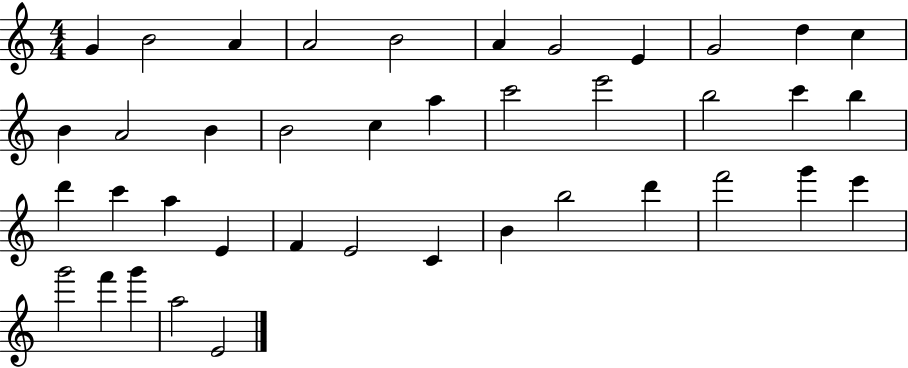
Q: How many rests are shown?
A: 0